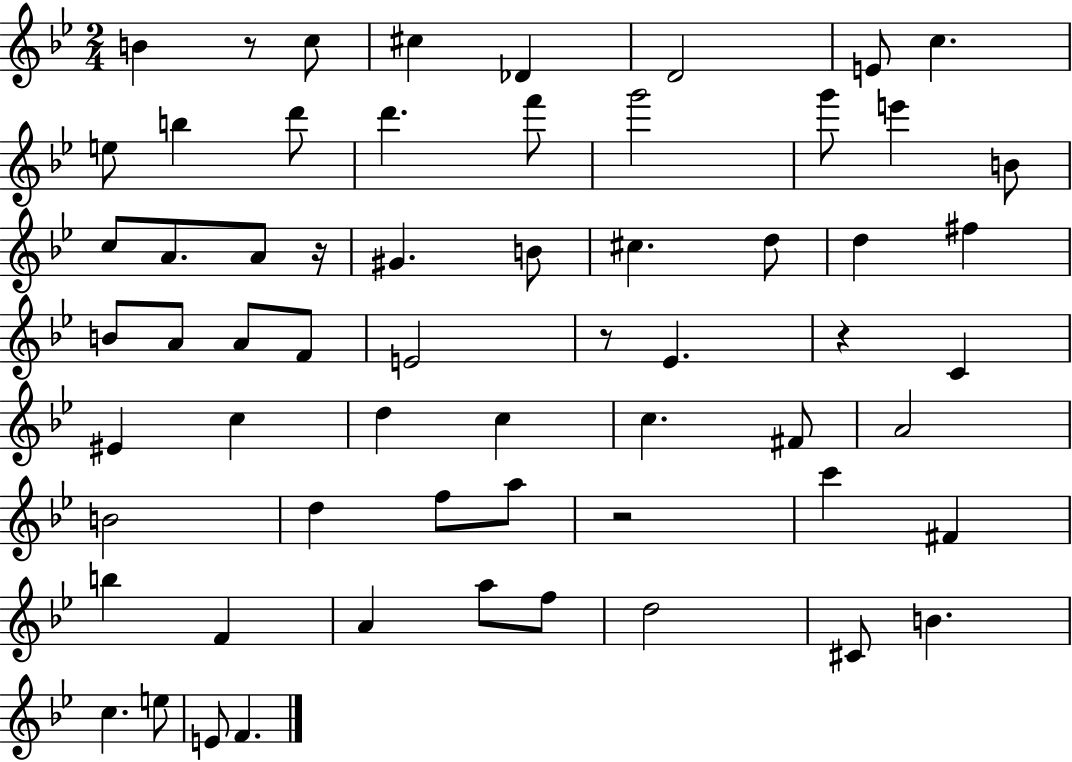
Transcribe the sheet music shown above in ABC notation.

X:1
T:
M:2/4
L:1/8
K:Bb
=B2 z c | ^c2 _D2 | D4 | =E c3 |
=e =b2 d' | d'3 f' | g'4 | g' =e'2 =B |
c A3/2 A z/2 | ^G3 =B | ^c3 d | d2 ^f2 |
=B A A F | =E4 | z E3 | z2 C2 |
^E2 c2 | d2 c2 | c3 ^F | A4 |
=B4 | d2 f a | z4 | c'2 ^F2 |
=b2 F2 | A2 a f | d4 | ^C =B3 |
c3 =e | =E F3 |]